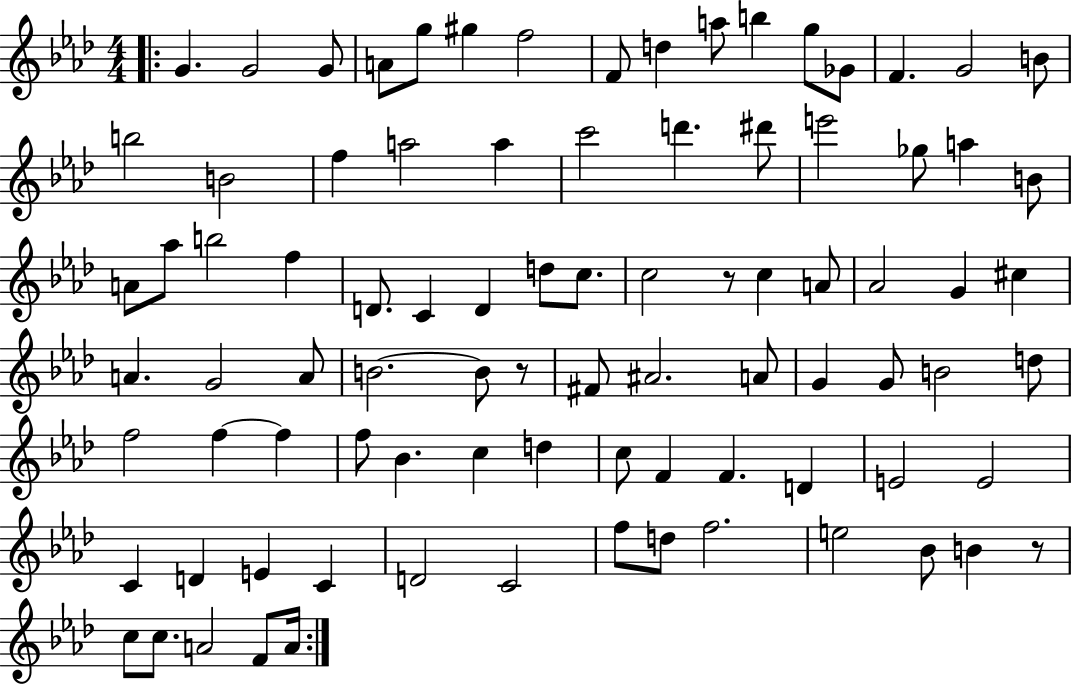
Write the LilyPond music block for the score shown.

{
  \clef treble
  \numericTimeSignature
  \time 4/4
  \key aes \major
  \repeat volta 2 { \bar ".|:" g'4. g'2 g'8 | a'8 g''8 gis''4 f''2 | f'8 d''4 a''8 b''4 g''8 ges'8 | f'4. g'2 b'8 | \break b''2 b'2 | f''4 a''2 a''4 | c'''2 d'''4. dis'''8 | e'''2 ges''8 a''4 b'8 | \break a'8 aes''8 b''2 f''4 | d'8. c'4 d'4 d''8 c''8. | c''2 r8 c''4 a'8 | aes'2 g'4 cis''4 | \break a'4. g'2 a'8 | b'2.~ b'8 r8 | fis'8 ais'2. a'8 | g'4 g'8 b'2 d''8 | \break f''2 f''4~ f''4 | f''8 bes'4. c''4 d''4 | c''8 f'4 f'4. d'4 | e'2 e'2 | \break c'4 d'4 e'4 c'4 | d'2 c'2 | f''8 d''8 f''2. | e''2 bes'8 b'4 r8 | \break c''8 c''8. a'2 f'8 a'16 | }
}